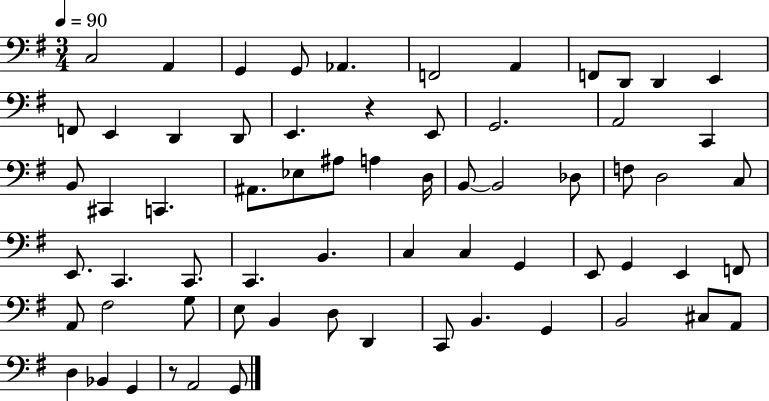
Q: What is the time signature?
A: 3/4